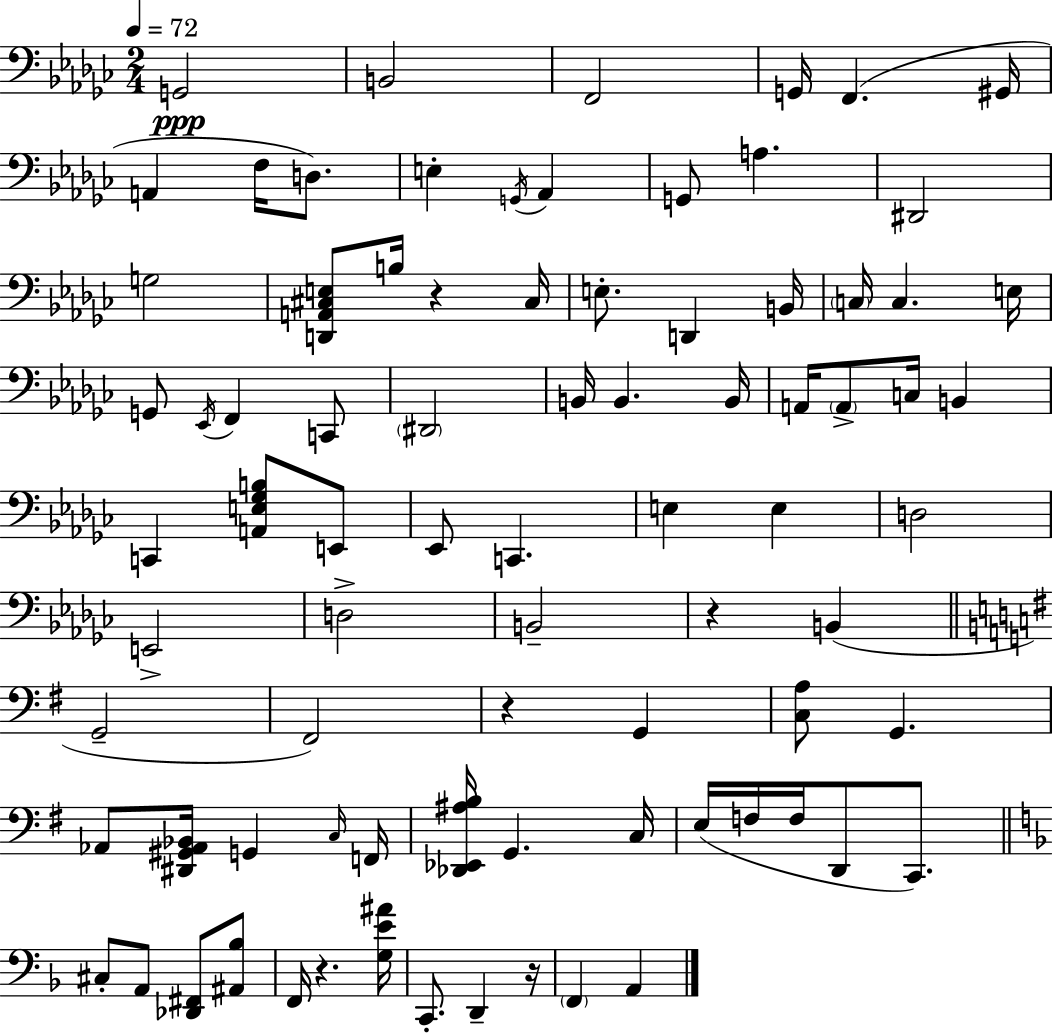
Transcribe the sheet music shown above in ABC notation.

X:1
T:
M:2/4
L:1/8
Q:1/4=72
K:Ebm clef=bass
!ppp!=G,,4 | =B,,4 | F,,4 | =G,,/2 (F,,3 ^G,,/2 |
=A,,2 F,/2 =D,3/2) | .=E,2 {/=G,,/2} A,,2 | =G,, =A,3 | ^D,,4 |
=G,4 | [=D,,=A,,^C,=E,] =B,/2 z2 ^C,/2 | .=E,3/2 =D,,2 =B,,/2 | =C,/2 =C,3 =E,/2 |
=G,, {/E,,/2} F,,2 =C,, | ^D,,4 | =B,,/2 =B,,3 =B,,/2 | =A,,/2 !accent!=A,, =C,/2 =B,,2 |
=C,,2 [=A,,=E,G,=B,] =E,, | E,, =C,,3 | =E,2 =E,2 | =D,4 |
!accent!=E,,4 | !accent!=D,4 | !tenuto!=B,,4 | z2 (=B,,2 ||
K:G clef=bass
!tenuto!G,,4 | F,,4) | z2 G,,2 | [C,A,] G,,3 |
_A,, [^D,,^G,,_A,,_B,,]/2 =G,,2 {C,/2} =F,,/2 | [_D,,_E,,^A,B,]/2 G,,3 C,/2 | (E,/2 =F,/2 =F,/2 D,, C,,3/2) ||
K:F clef=bass
.^C, A,, [_D,,^F,,] [^A,,B,] | F,,/2 z3 [G,E^A]/2 | .C,,3/2 !tenuto!D,,2 z/2 | F,,2 A,,2 |]